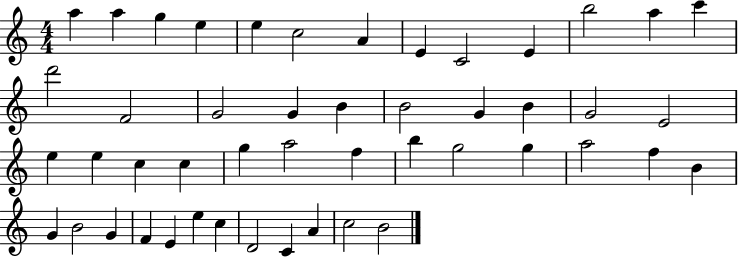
{
  \clef treble
  \numericTimeSignature
  \time 4/4
  \key c \major
  a''4 a''4 g''4 e''4 | e''4 c''2 a'4 | e'4 c'2 e'4 | b''2 a''4 c'''4 | \break d'''2 f'2 | g'2 g'4 b'4 | b'2 g'4 b'4 | g'2 e'2 | \break e''4 e''4 c''4 c''4 | g''4 a''2 f''4 | b''4 g''2 g''4 | a''2 f''4 b'4 | \break g'4 b'2 g'4 | f'4 e'4 e''4 c''4 | d'2 c'4 a'4 | c''2 b'2 | \break \bar "|."
}